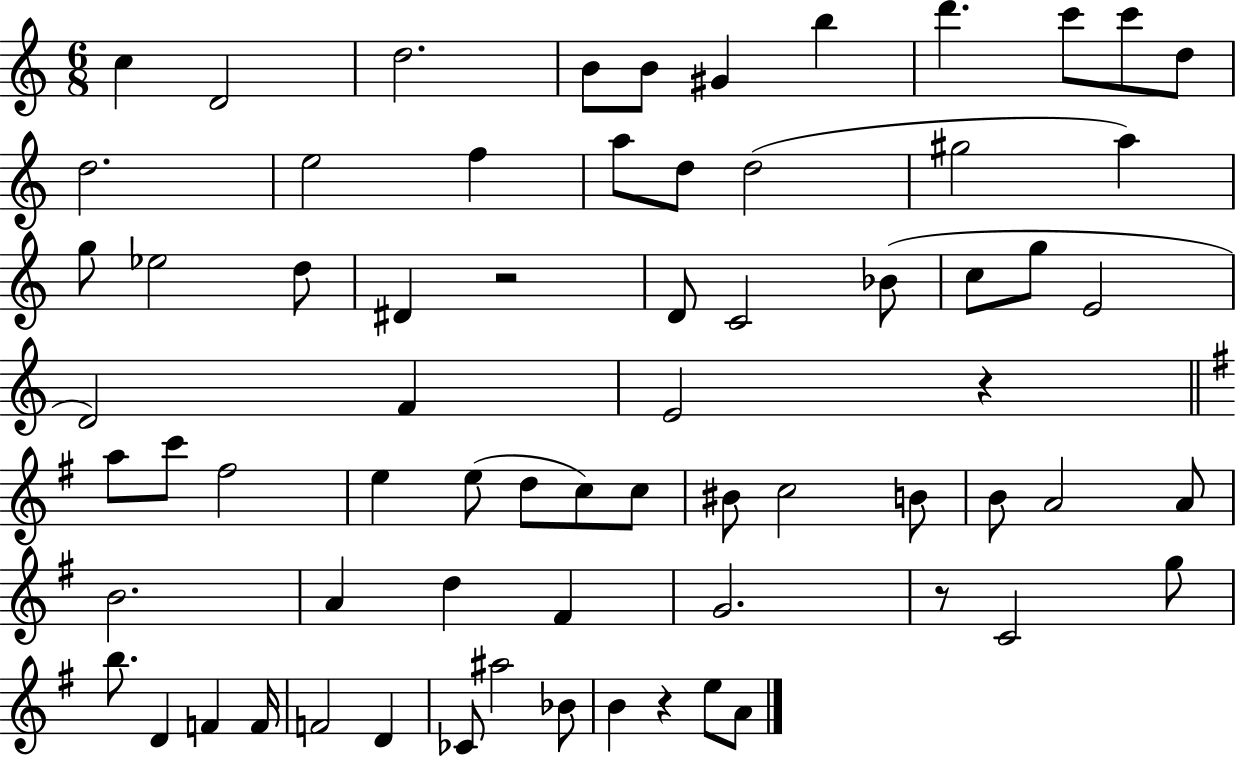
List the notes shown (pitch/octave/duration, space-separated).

C5/q D4/h D5/h. B4/e B4/e G#4/q B5/q D6/q. C6/e C6/e D5/e D5/h. E5/h F5/q A5/e D5/e D5/h G#5/h A5/q G5/e Eb5/h D5/e D#4/q R/h D4/e C4/h Bb4/e C5/e G5/e E4/h D4/h F4/q E4/h R/q A5/e C6/e F#5/h E5/q E5/e D5/e C5/e C5/e B#4/e C5/h B4/e B4/e A4/h A4/e B4/h. A4/q D5/q F#4/q G4/h. R/e C4/h G5/e B5/e. D4/q F4/q F4/s F4/h D4/q Cb4/e A#5/h Bb4/e B4/q R/q E5/e A4/e